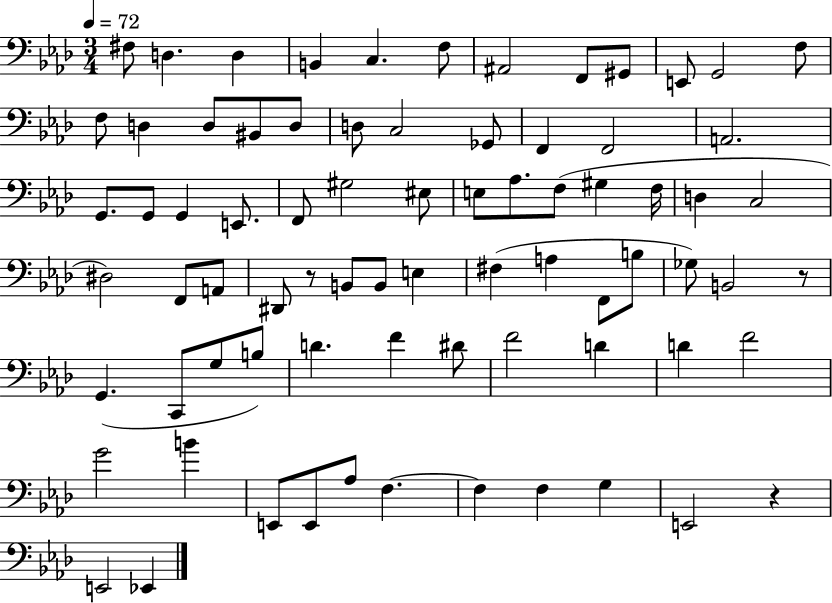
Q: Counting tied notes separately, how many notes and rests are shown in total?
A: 76